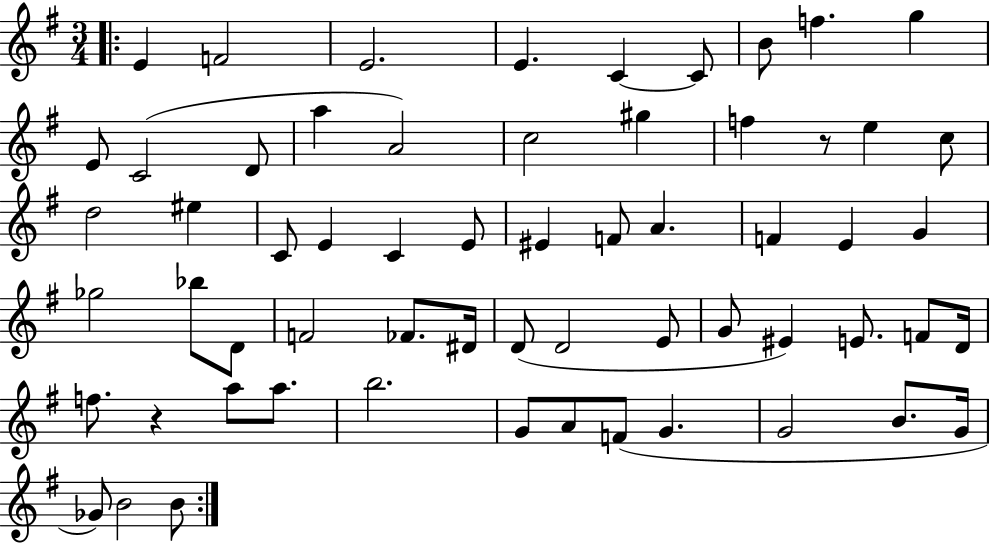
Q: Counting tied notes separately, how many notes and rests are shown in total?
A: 61